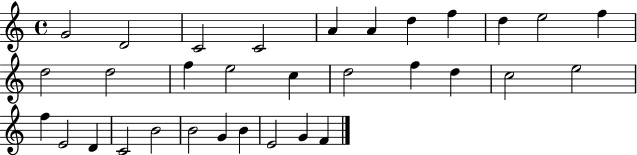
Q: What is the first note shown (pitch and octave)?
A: G4